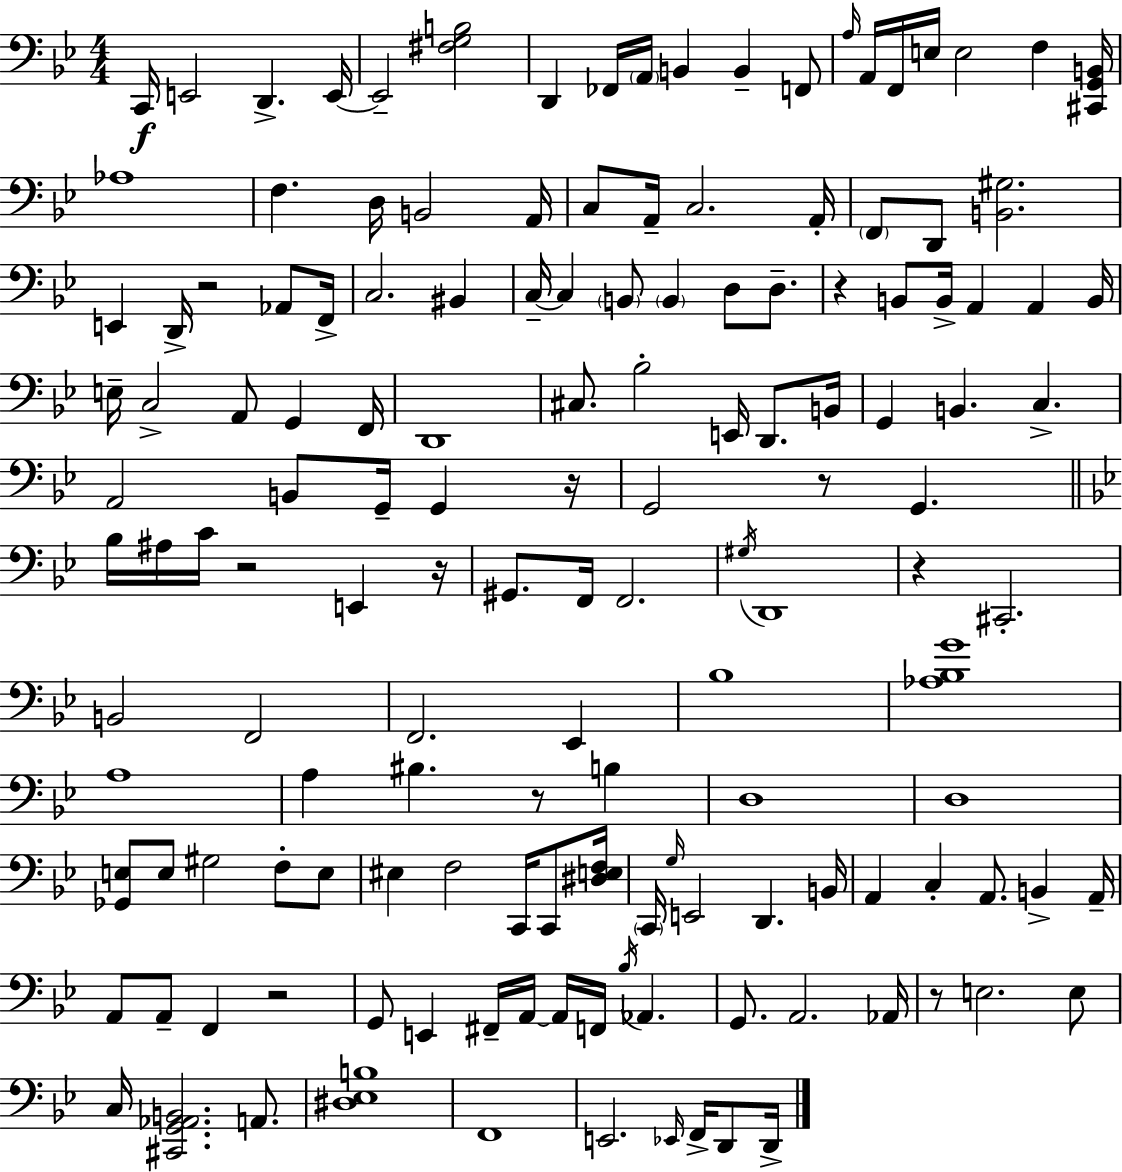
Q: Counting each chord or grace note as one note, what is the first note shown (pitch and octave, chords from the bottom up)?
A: C2